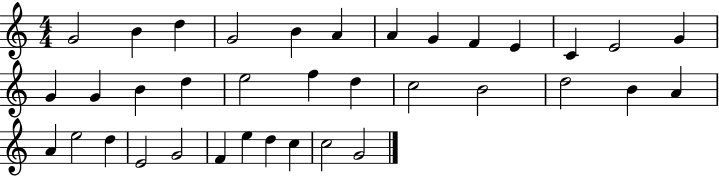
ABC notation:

X:1
T:
M:4/4
L:1/8
K:C
G4 B2 d2 | G4 B2 A2 | A2 G2 F2 E2 | C2 E4 G2 |
G2 G2 B2 d2 | e4 f2 d2 | c4 B4 | d4 B2 A2 |
A2 e4 d2 | E4 G4 | F2 e2 d2 c2 | c4 G4 |]